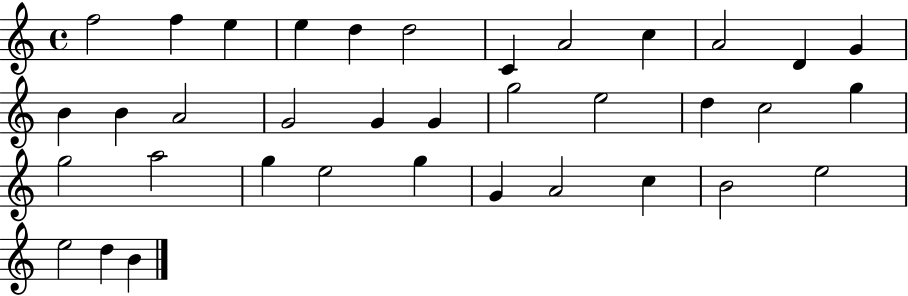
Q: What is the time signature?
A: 4/4